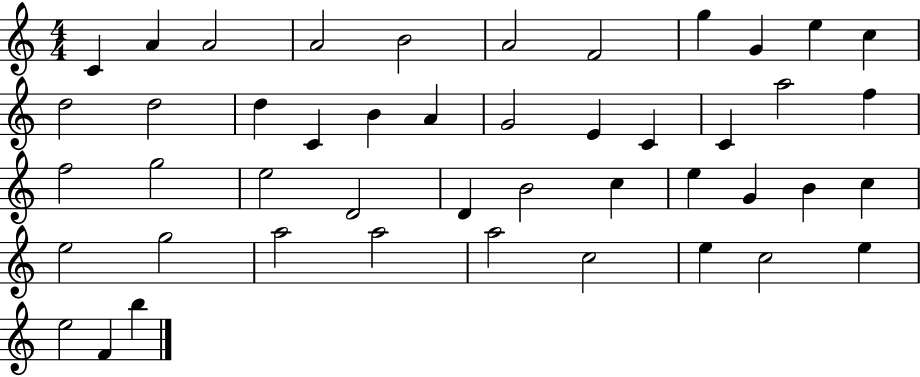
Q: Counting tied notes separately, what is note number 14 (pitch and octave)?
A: D5